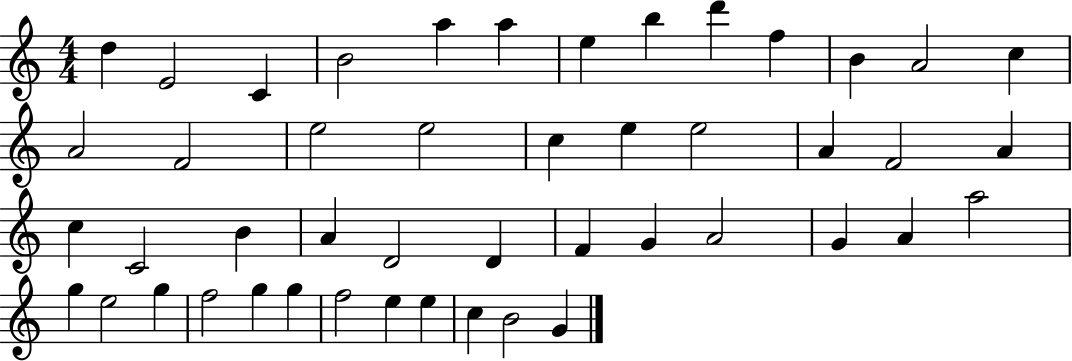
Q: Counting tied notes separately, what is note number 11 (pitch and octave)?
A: B4